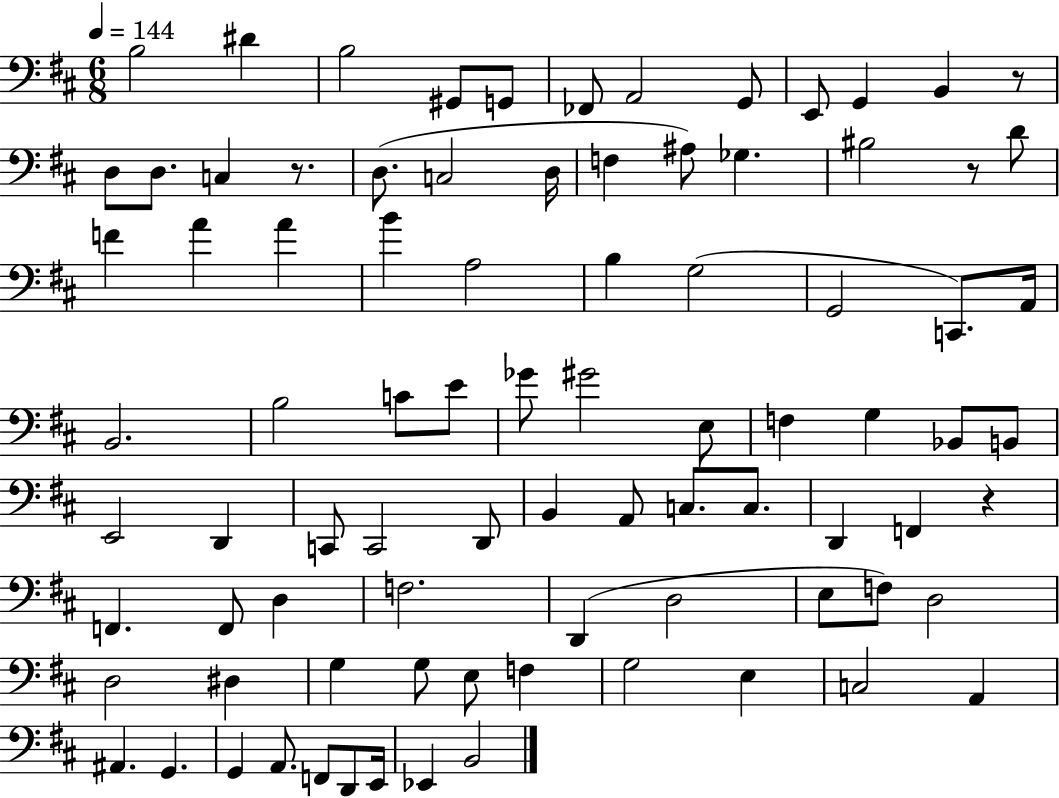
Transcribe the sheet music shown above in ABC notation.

X:1
T:
M:6/8
L:1/8
Q:1/4=144
K:D clef=bass
B,4 ^D2 | B,4 ^G,, =G,, | _F,, A,,4 G,, | E,, G,,2 B,,2 z |
D, D,3/2 =C,2 z3/2 | (D,3/2 =C,4 D,/2 | =F,2 ^A,) _G,3 | ^B,4 z D |
=F2 A2 A2 | B2 A,4 | B,2 (G,4 | G,,4 =C,,3/2) A,,/2 |
B,,6 | B,4 =C E | _G ^G4 E, | =F,2 G,2 _B,, =B,, |
E,,4 D,,2 | =C,, =C,,4 D,, | B,,2 A,, =C,3/2 =C,3/2 | D,,2 =F,,2 z2 |
=F,,3 =F,, D,2 | =F,6 | (D,,2 D,4 | E, =F,) D,4 |
D,4 ^D,2 | G,2 G, E, =F,2 | G,4 E,2 | =C,4 A,,2 |
^A,,3 G,,3 | G,,2 A,,3/2 =F,, D,, E,,/2 | _E,,2 B,,4 |]